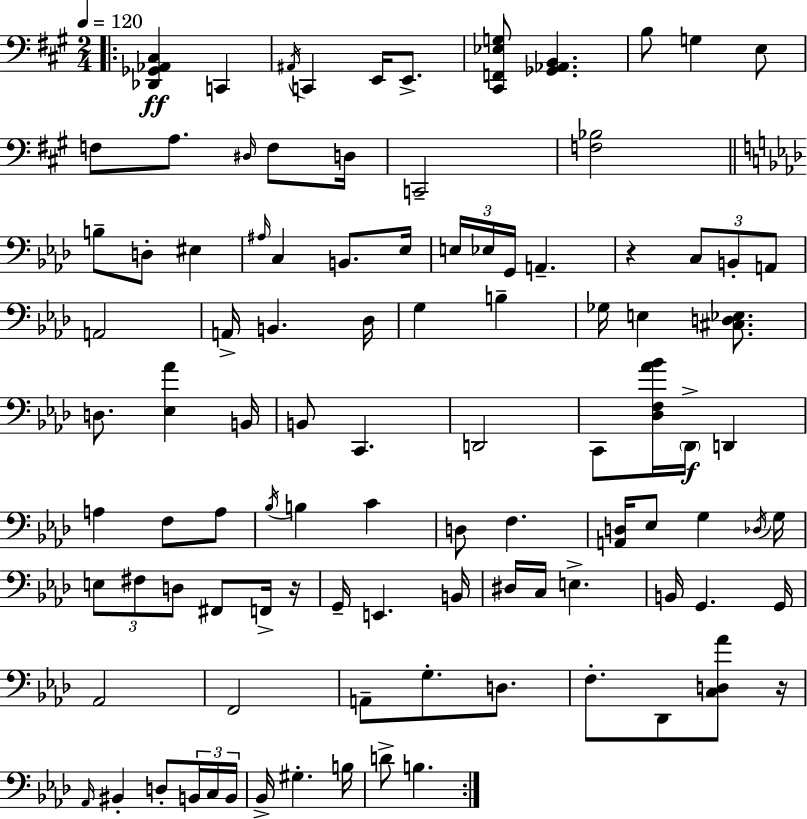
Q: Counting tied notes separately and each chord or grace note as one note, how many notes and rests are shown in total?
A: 100